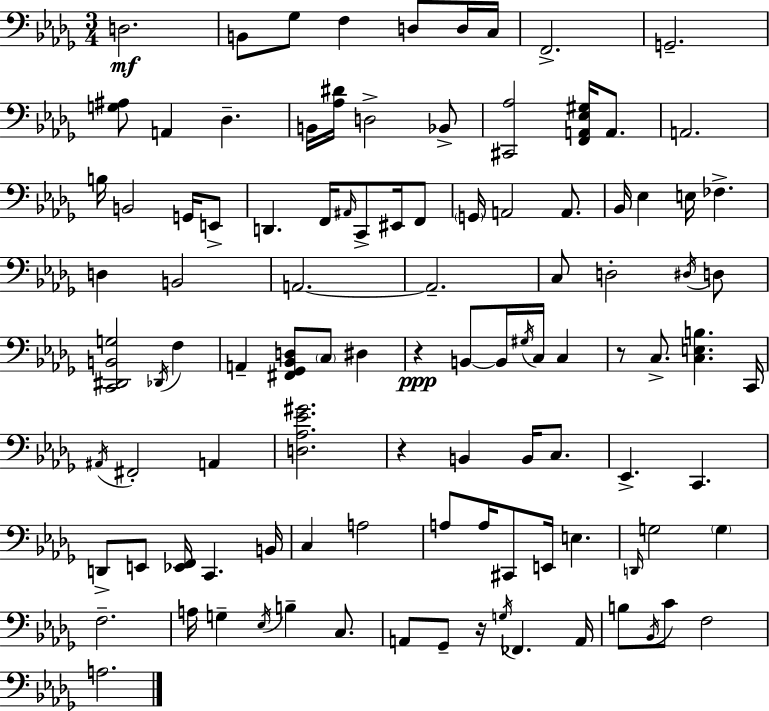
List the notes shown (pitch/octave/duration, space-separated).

D3/h. B2/e Gb3/e F3/q D3/e D3/s C3/s F2/h. G2/h. [G3,A#3]/e A2/q Db3/q. B2/s [Ab3,D#4]/s D3/h Bb2/e [C#2,Ab3]/h [F2,A2,Eb3,G#3]/s A2/e. A2/h. B3/s B2/h G2/s E2/e D2/q. F2/s {A#2/s} C2/e E#2/s F2/e G2/s A2/h A2/e. Bb2/s Eb3/q E3/s Fb3/q. D3/q B2/h A2/h. A2/h. C3/e D3/h {D#3/s} D3/e [C2,D#2,B2,G3]/h {Db2/s} F3/q A2/q [F#2,Gb2,Bb2,D3]/e C3/e D#3/q R/q B2/e B2/s {G#3/s} C3/s C3/q R/e C3/e. [C3,E3,B3]/q. C2/s {A#2/s} F#2/h A2/q [D3,Ab3,Eb4,G#4]/h. R/q B2/q B2/s C3/e. Eb2/q. C2/q. D2/e E2/e [Eb2,F2]/s C2/q. B2/s C3/q A3/h A3/e A3/s C#2/e E2/s E3/q. {D2/s} G3/h G3/q F3/h. A3/s G3/q {Eb3/s} B3/q C3/e. A2/e Gb2/e R/s {G3/s} Fb2/q. A2/s B3/e {Bb2/s} C4/e F3/h A3/h.